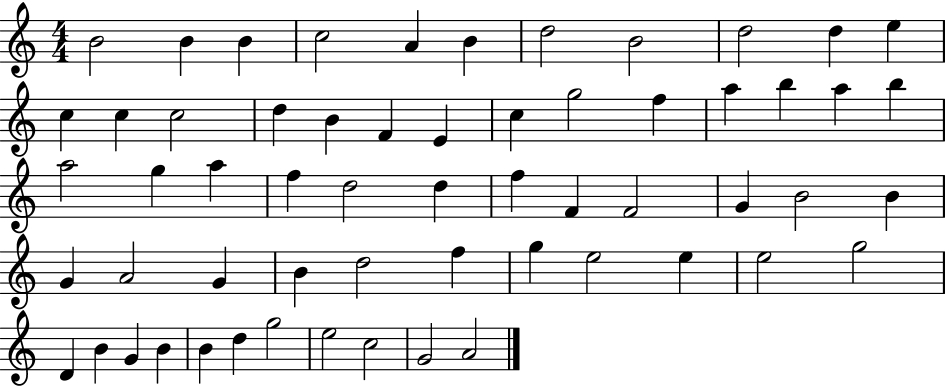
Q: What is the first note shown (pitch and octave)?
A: B4